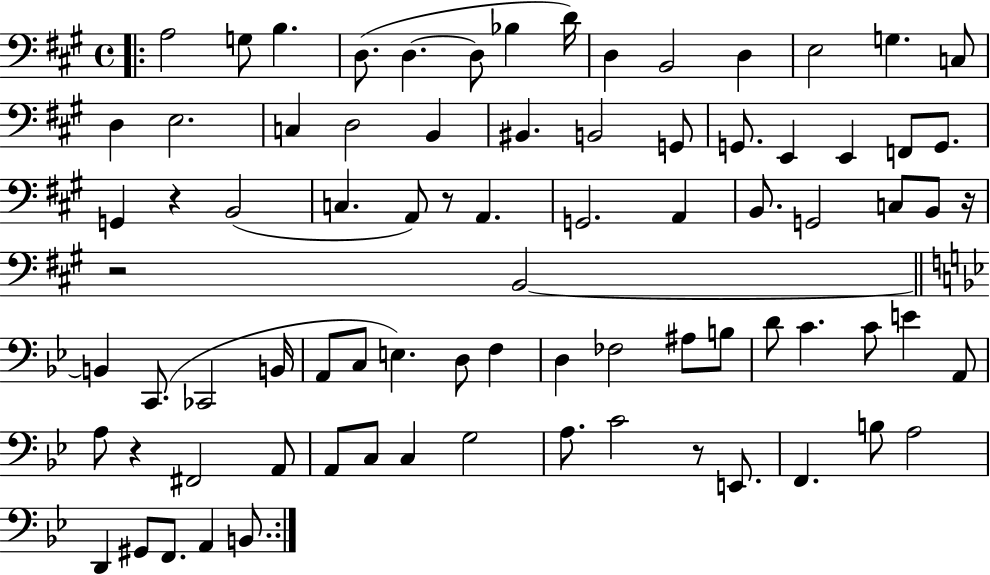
{
  \clef bass
  \time 4/4
  \defaultTimeSignature
  \key a \major
  \repeat volta 2 { \bar ".|:" a2 g8 b4. | d8.( d4.~ d8 bes4 d'16) | d4 b,2 d4 | e2 g4. c8 | \break d4 e2. | c4 d2 b,4 | bis,4. b,2 g,8 | g,8. e,4 e,4 f,8 g,8. | \break g,4 r4 b,2( | c4. a,8) r8 a,4. | g,2. a,4 | b,8. g,2 c8 b,8 r16 | \break r2 b,2~ | \bar "||" \break \key g \minor b,4 c,8.( ces,2 b,16 | a,8 c8 e4.) d8 f4 | d4 fes2 ais8 b8 | d'8 c'4. c'8 e'4 a,8 | \break a8 r4 fis,2 a,8 | a,8 c8 c4 g2 | a8. c'2 r8 e,8. | f,4. b8 a2 | \break d,4 gis,8 f,8. a,4 b,8. | }
}